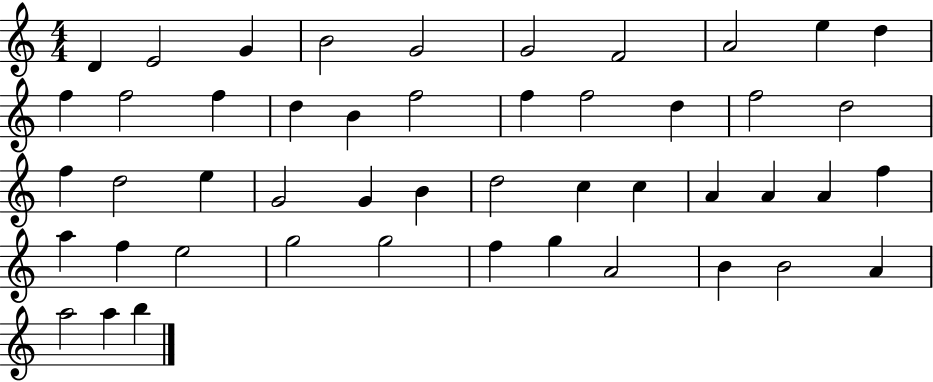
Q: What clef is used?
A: treble